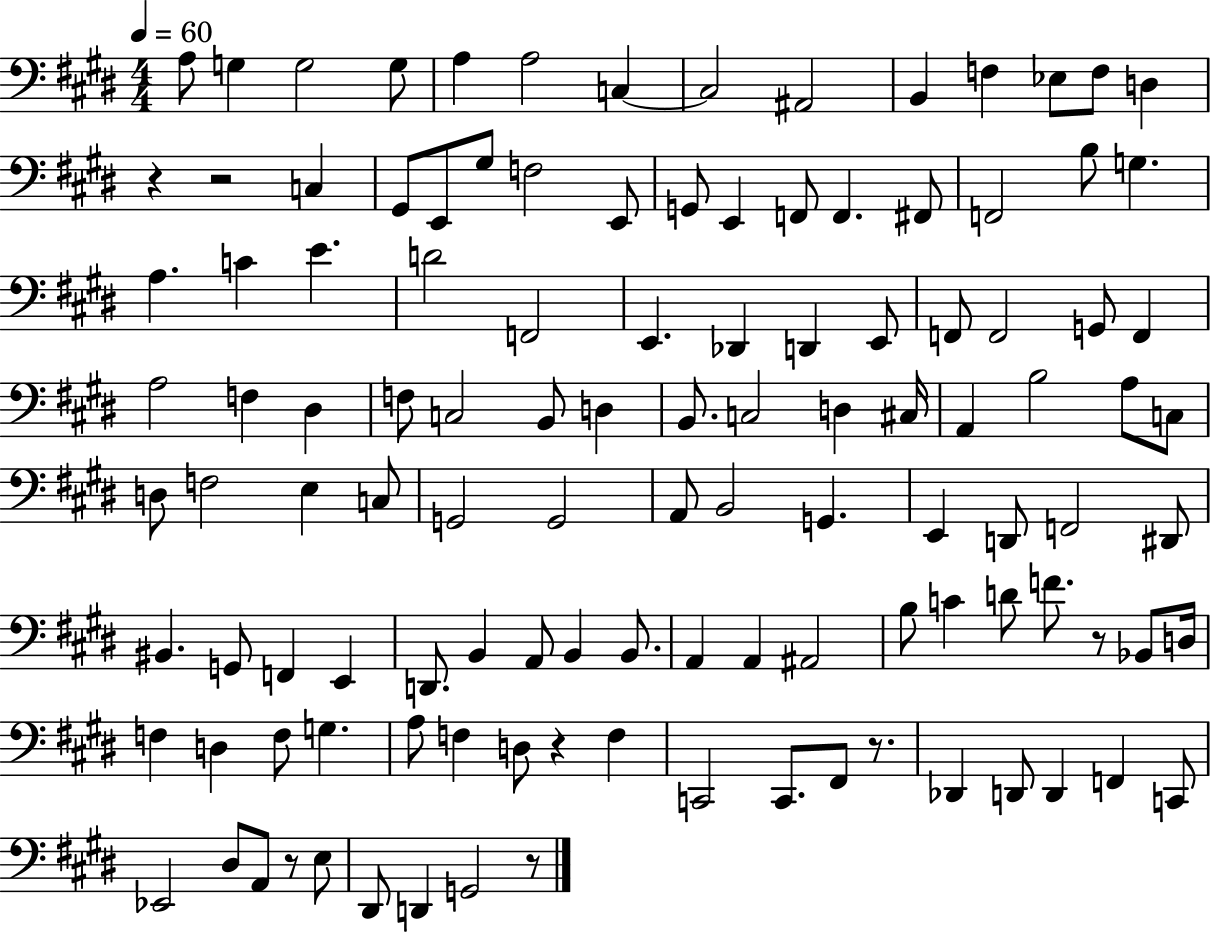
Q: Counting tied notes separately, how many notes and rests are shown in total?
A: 117